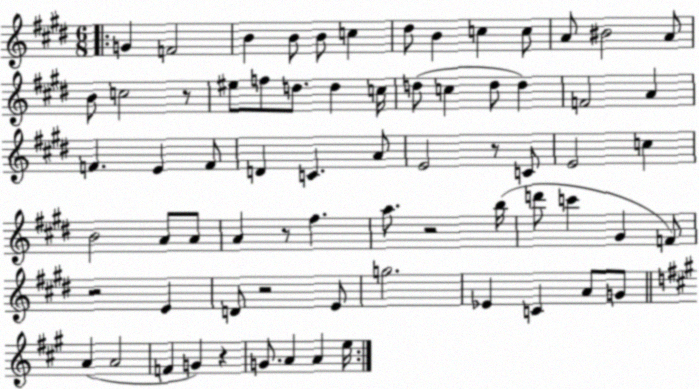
X:1
T:
M:6/8
L:1/8
K:E
|: =G2 =F4 | B2 B B =c2 | d B2 =c2 =c | A ^B4 A |
B =c4 z | ^e =f =d3/2 =d2 =c/2 | (=d =c2 =d =d2) | =F4 A2 |
=F3 E2 =F | =D2 =C3 A | E4 z =C | E4 =c2 |
B4 A A | A2 z f3 | a3/2 z4 (b/2 | =d' =c'2 G2 =F) |
z4 E2 | =D z4 E | =g6 | _E2 =C2 A =G ||
K:A
(A2 A4 | =F2 =G2) z2 | =G3/2 A2 A2 e/2 :|